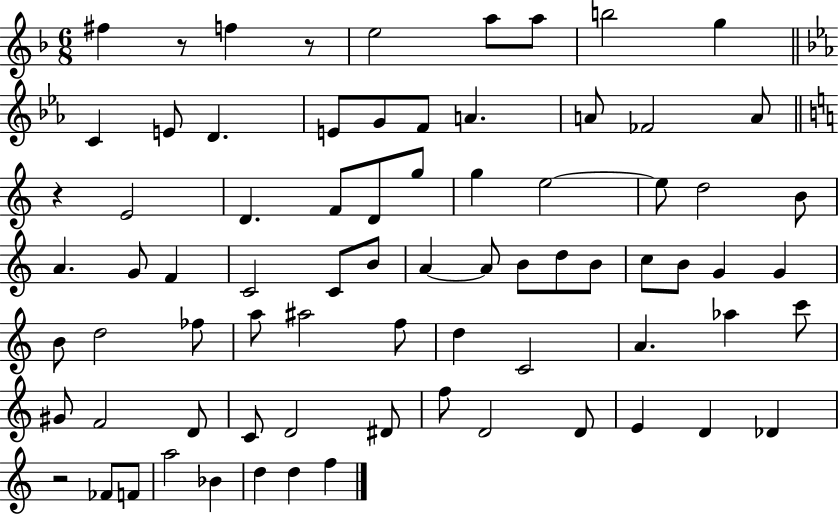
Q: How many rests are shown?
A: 4